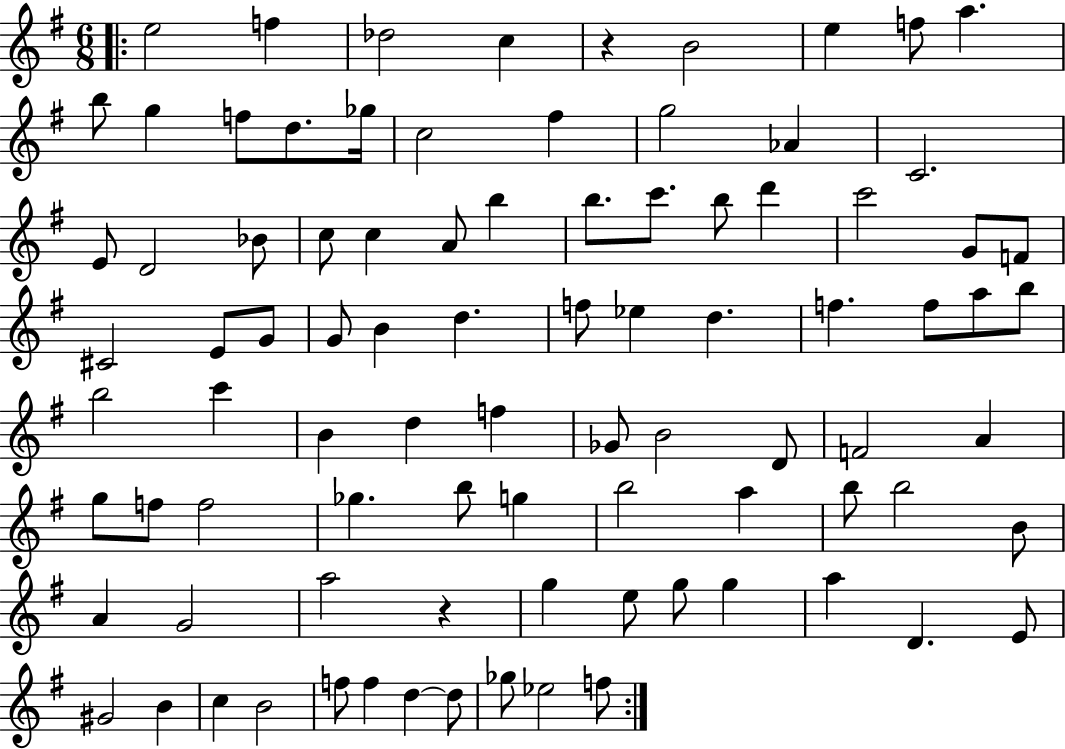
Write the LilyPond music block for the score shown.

{
  \clef treble
  \numericTimeSignature
  \time 6/8
  \key g \major
  \repeat volta 2 { \bar ".|:" e''2 f''4 | des''2 c''4 | r4 b'2 | e''4 f''8 a''4. | \break b''8 g''4 f''8 d''8. ges''16 | c''2 fis''4 | g''2 aes'4 | c'2. | \break e'8 d'2 bes'8 | c''8 c''4 a'8 b''4 | b''8. c'''8. b''8 d'''4 | c'''2 g'8 f'8 | \break cis'2 e'8 g'8 | g'8 b'4 d''4. | f''8 ees''4 d''4. | f''4. f''8 a''8 b''8 | \break b''2 c'''4 | b'4 d''4 f''4 | ges'8 b'2 d'8 | f'2 a'4 | \break g''8 f''8 f''2 | ges''4. b''8 g''4 | b''2 a''4 | b''8 b''2 b'8 | \break a'4 g'2 | a''2 r4 | g''4 e''8 g''8 g''4 | a''4 d'4. e'8 | \break gis'2 b'4 | c''4 b'2 | f''8 f''4 d''4~ d''8 | ges''8 ees''2 f''8 | \break }
}